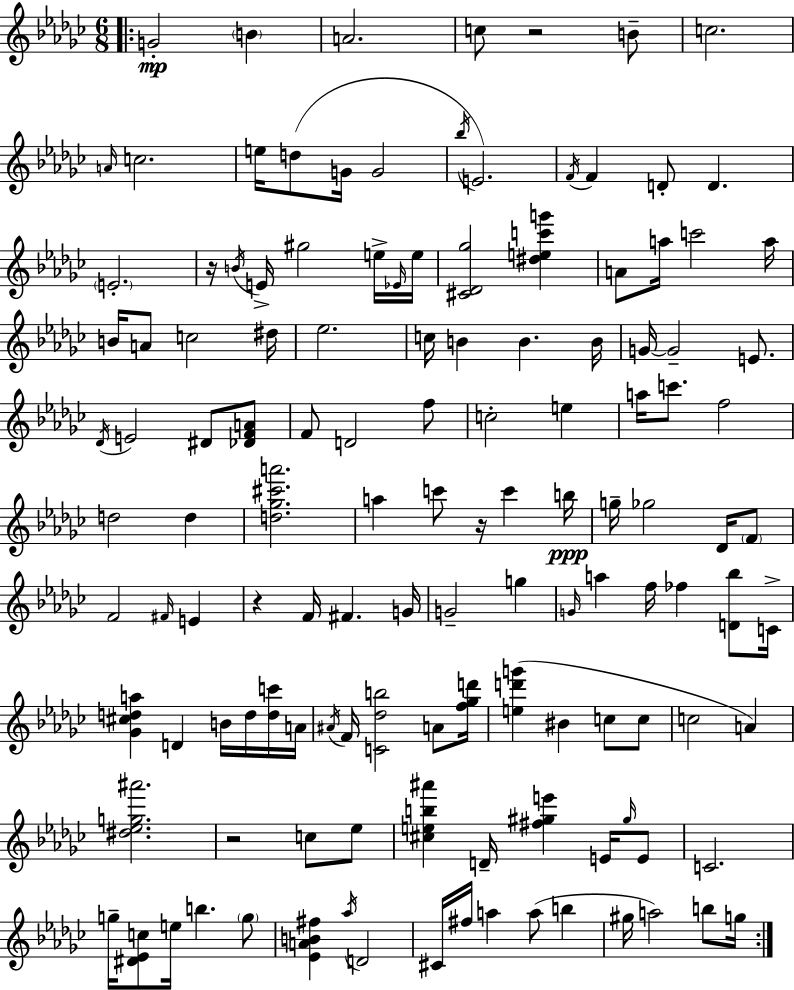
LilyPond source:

{
  \clef treble
  \numericTimeSignature
  \time 6/8
  \key ees \minor
  \repeat volta 2 { \bar ".|:" g'2-.\mp \parenthesize b'4 | a'2. | c''8 r2 b'8-- | c''2. | \break \grace { a'16 } c''2. | e''16 d''8( g'16 g'2 | \acciaccatura { bes''16 }) e'2. | \acciaccatura { f'16 } f'4 d'8-. d'4. | \break \parenthesize e'2.-. | r16 \acciaccatura { b'16 } e'16-> gis''2 e''16-> \grace { ees'16 } e''16 | <cis' des' ges''>2 <dis'' e'' c''' g'''>4 | a'8 a''16 c'''2 a''16 | \break b'16 a'8 c''2 dis''16 | ees''2. | c''16 b'4 b'4. b'16 | g'16~ g'2-- e'8. | \break \acciaccatura { des'16 } e'2 dis'8 <des' f' a'>8 | f'8 d'2 f''8 | c''2-. e''4 | a''16 c'''8. f''2 | \break d''2 d''4 | <d'' ges'' cis''' a'''>2. | a''4 c'''8 r16 c'''4 b''16\ppp | g''16-- ges''2 des'16 \parenthesize f'8 | \break f'2 \grace { fis'16 } e'4 | r4 f'16 fis'4. g'16 | g'2-- g''4 | \grace { g'16 } a''4 f''16 fes''4 <d' bes''>8 c'16-> | \break <ges' cis'' d'' a''>4 d'4 b'16 d''16 <d'' c'''>16 a'16 | \acciaccatura { ais'16 } f'16 <c' des'' b''>2 a'8 <f'' ges'' d'''>16 | <e'' d''' g'''>4( bis'4 c''8 c''8 | c''2 a'4) | \break <dis'' ees'' g'' ais'''>2. | r2 c''8 ees''8 | <cis'' e'' b'' ais'''>4 d'16-- <fis'' gis'' e'''>4 e'16 \grace { gis''16 } e'8 | c'2. | \break g''16-- <dis' ees' c''>8 e''16 b''4. \parenthesize g''8 | <ees' a' b' fis''>4 \acciaccatura { aes''16 } d'2 | cis'16 fis''16 a''4 a''8( b''4 | gis''16 a''2) b''8 g''16 | \break }
}